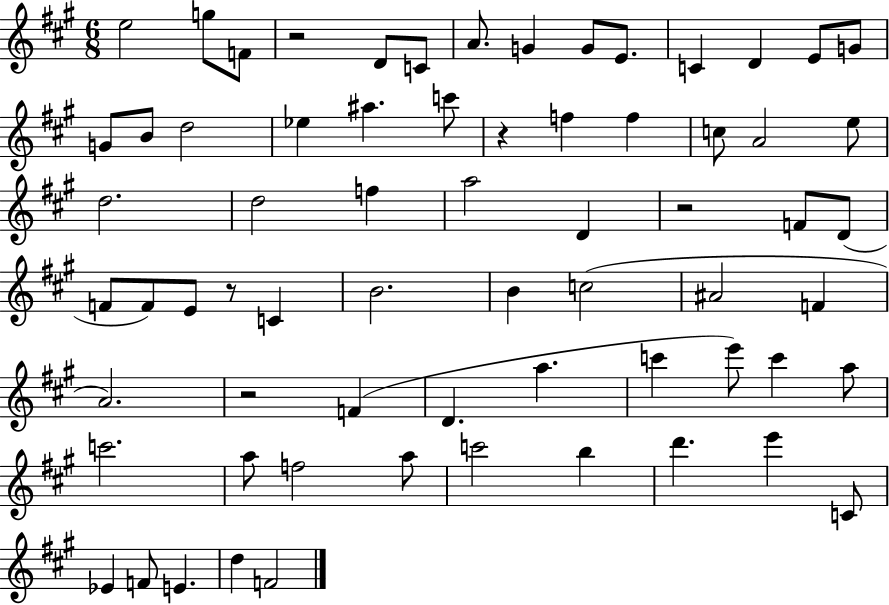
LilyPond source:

{
  \clef treble
  \numericTimeSignature
  \time 6/8
  \key a \major
  e''2 g''8 f'8 | r2 d'8 c'8 | a'8. g'4 g'8 e'8. | c'4 d'4 e'8 g'8 | \break g'8 b'8 d''2 | ees''4 ais''4. c'''8 | r4 f''4 f''4 | c''8 a'2 e''8 | \break d''2. | d''2 f''4 | a''2 d'4 | r2 f'8 d'8( | \break f'8 f'8) e'8 r8 c'4 | b'2. | b'4 c''2( | ais'2 f'4 | \break a'2.) | r2 f'4( | d'4. a''4. | c'''4 e'''8) c'''4 a''8 | \break c'''2. | a''8 f''2 a''8 | c'''2 b''4 | d'''4. e'''4 c'8 | \break ees'4 f'8 e'4. | d''4 f'2 | \bar "|."
}